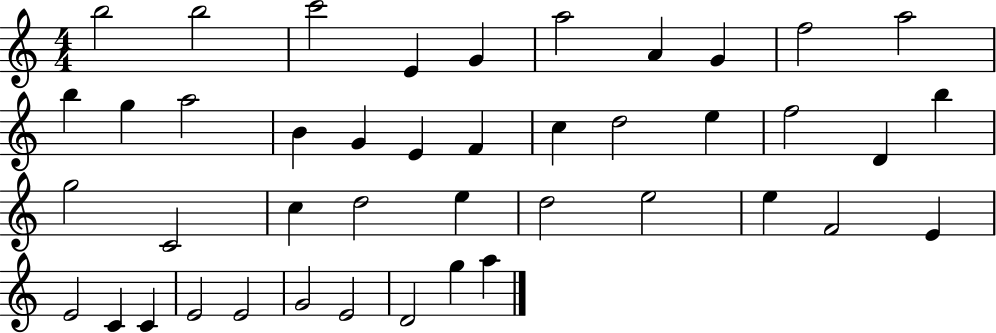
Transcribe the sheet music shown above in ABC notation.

X:1
T:
M:4/4
L:1/8
K:C
b4 b4 | c'4 E2 G2 | a4 A2 G2 | f4 a4 |
b2 g2 a4 | B2 G2 E2 F2 | c2 d4 e2 | f4 D2 b2 |
g4 C4 | c2 d4 e2 | d4 e4 | e2 F4 E2 |
E4 C2 C2 | E4 E4 | G4 E4 | D4 g2 a2 |]